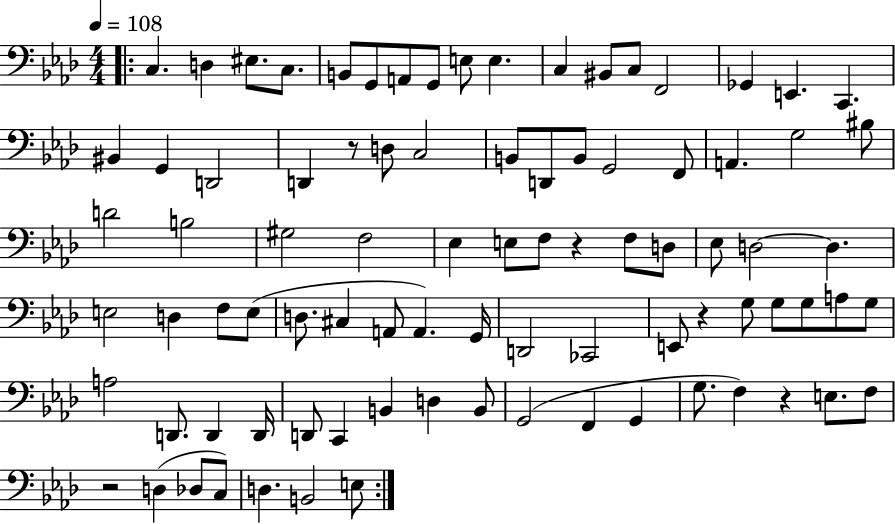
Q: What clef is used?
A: bass